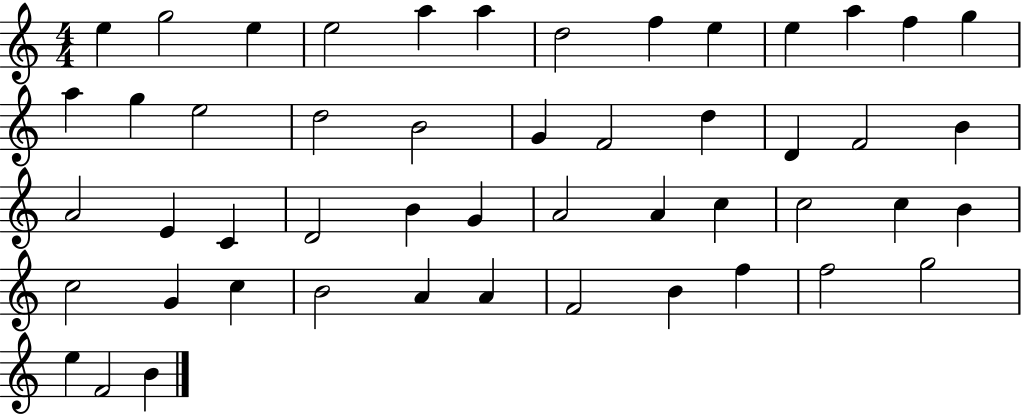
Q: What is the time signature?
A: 4/4